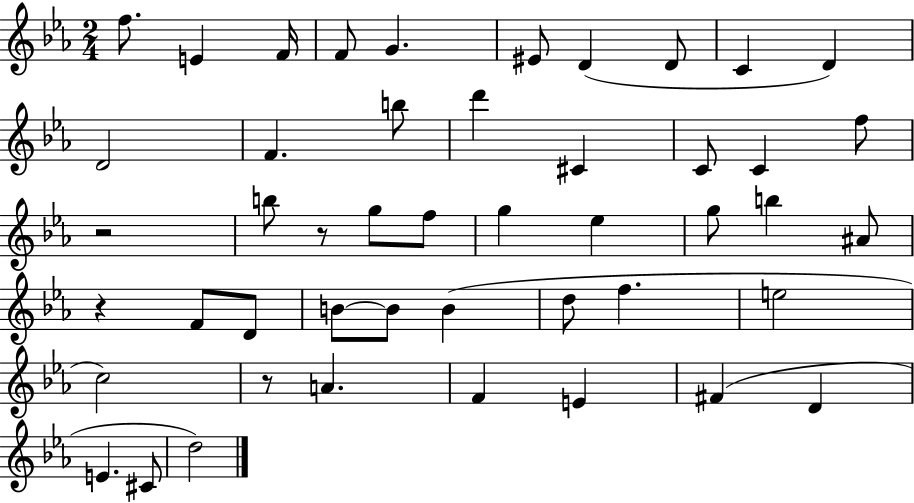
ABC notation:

X:1
T:
M:2/4
L:1/8
K:Eb
f3/2 =E2 F/2 | F G3 | ^E (D2 D | C2 D2) |
D4 | F3 =b | d'2 ^C2 | C C2 f |
z4 | =b z g f | g2 e2 | g =b2 ^A |
z2 F D | =B- =B (=B2 | d f3 | =e4 |
c4) | z =A3 | F2 =E2 | (^F2 D2 |
=E3 ^C | d4) |]